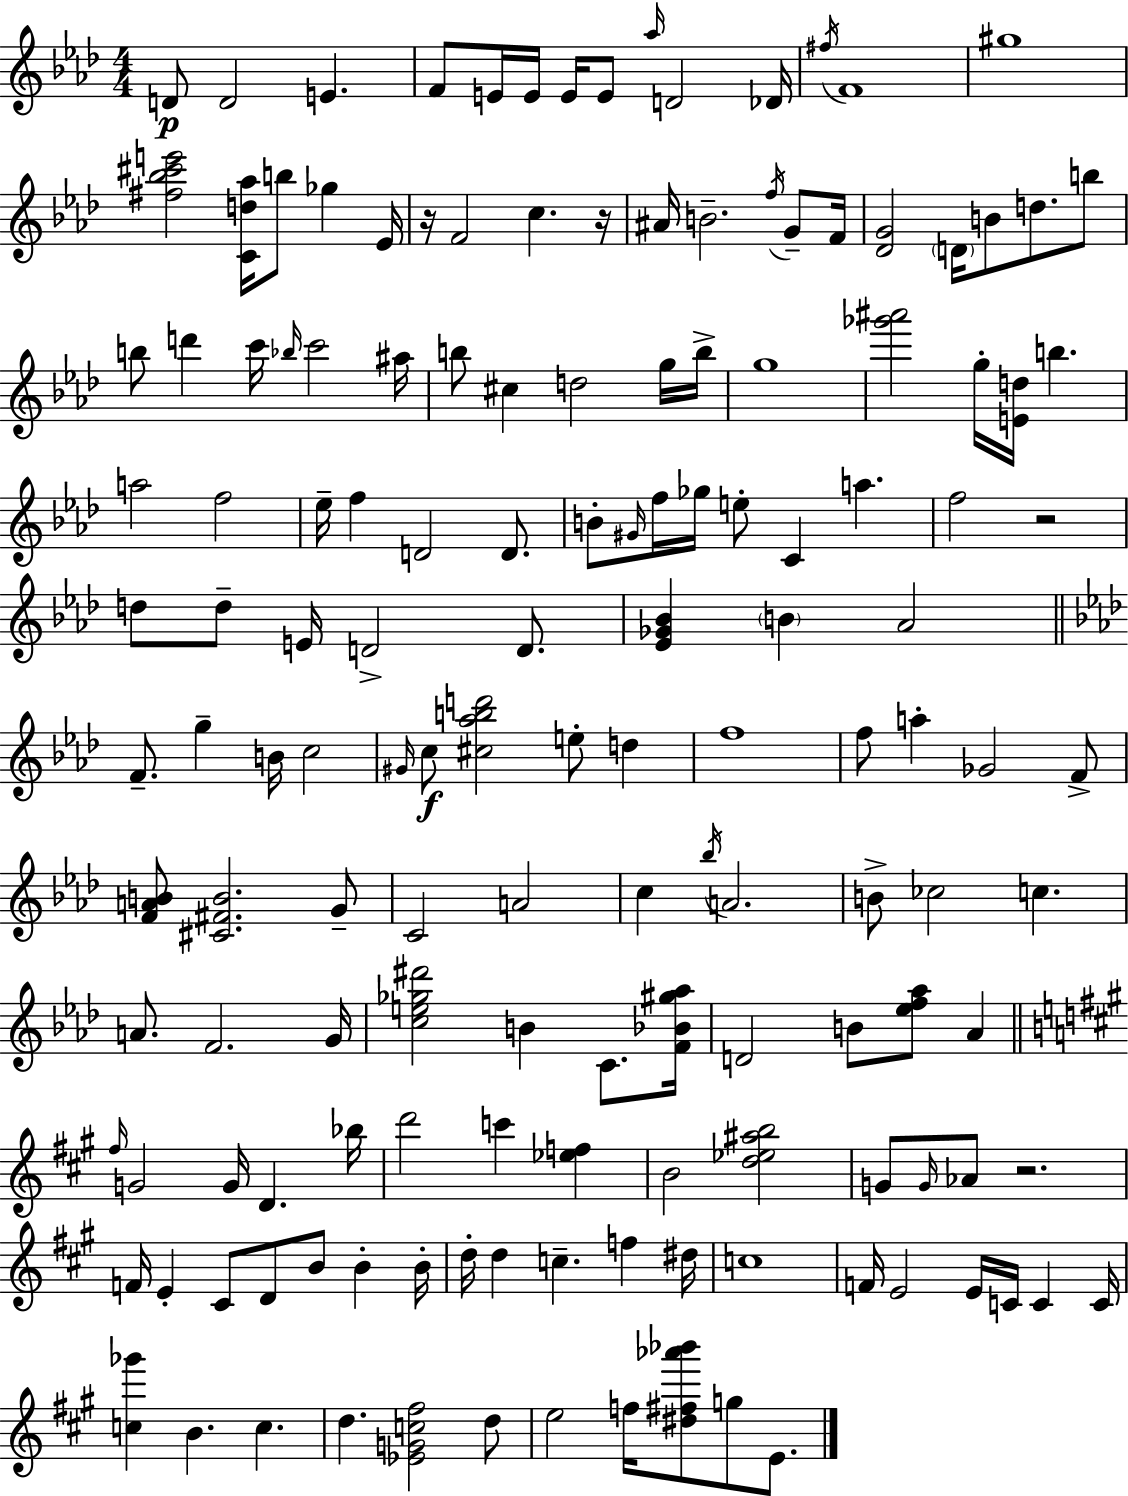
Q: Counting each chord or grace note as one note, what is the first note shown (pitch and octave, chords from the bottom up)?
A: D4